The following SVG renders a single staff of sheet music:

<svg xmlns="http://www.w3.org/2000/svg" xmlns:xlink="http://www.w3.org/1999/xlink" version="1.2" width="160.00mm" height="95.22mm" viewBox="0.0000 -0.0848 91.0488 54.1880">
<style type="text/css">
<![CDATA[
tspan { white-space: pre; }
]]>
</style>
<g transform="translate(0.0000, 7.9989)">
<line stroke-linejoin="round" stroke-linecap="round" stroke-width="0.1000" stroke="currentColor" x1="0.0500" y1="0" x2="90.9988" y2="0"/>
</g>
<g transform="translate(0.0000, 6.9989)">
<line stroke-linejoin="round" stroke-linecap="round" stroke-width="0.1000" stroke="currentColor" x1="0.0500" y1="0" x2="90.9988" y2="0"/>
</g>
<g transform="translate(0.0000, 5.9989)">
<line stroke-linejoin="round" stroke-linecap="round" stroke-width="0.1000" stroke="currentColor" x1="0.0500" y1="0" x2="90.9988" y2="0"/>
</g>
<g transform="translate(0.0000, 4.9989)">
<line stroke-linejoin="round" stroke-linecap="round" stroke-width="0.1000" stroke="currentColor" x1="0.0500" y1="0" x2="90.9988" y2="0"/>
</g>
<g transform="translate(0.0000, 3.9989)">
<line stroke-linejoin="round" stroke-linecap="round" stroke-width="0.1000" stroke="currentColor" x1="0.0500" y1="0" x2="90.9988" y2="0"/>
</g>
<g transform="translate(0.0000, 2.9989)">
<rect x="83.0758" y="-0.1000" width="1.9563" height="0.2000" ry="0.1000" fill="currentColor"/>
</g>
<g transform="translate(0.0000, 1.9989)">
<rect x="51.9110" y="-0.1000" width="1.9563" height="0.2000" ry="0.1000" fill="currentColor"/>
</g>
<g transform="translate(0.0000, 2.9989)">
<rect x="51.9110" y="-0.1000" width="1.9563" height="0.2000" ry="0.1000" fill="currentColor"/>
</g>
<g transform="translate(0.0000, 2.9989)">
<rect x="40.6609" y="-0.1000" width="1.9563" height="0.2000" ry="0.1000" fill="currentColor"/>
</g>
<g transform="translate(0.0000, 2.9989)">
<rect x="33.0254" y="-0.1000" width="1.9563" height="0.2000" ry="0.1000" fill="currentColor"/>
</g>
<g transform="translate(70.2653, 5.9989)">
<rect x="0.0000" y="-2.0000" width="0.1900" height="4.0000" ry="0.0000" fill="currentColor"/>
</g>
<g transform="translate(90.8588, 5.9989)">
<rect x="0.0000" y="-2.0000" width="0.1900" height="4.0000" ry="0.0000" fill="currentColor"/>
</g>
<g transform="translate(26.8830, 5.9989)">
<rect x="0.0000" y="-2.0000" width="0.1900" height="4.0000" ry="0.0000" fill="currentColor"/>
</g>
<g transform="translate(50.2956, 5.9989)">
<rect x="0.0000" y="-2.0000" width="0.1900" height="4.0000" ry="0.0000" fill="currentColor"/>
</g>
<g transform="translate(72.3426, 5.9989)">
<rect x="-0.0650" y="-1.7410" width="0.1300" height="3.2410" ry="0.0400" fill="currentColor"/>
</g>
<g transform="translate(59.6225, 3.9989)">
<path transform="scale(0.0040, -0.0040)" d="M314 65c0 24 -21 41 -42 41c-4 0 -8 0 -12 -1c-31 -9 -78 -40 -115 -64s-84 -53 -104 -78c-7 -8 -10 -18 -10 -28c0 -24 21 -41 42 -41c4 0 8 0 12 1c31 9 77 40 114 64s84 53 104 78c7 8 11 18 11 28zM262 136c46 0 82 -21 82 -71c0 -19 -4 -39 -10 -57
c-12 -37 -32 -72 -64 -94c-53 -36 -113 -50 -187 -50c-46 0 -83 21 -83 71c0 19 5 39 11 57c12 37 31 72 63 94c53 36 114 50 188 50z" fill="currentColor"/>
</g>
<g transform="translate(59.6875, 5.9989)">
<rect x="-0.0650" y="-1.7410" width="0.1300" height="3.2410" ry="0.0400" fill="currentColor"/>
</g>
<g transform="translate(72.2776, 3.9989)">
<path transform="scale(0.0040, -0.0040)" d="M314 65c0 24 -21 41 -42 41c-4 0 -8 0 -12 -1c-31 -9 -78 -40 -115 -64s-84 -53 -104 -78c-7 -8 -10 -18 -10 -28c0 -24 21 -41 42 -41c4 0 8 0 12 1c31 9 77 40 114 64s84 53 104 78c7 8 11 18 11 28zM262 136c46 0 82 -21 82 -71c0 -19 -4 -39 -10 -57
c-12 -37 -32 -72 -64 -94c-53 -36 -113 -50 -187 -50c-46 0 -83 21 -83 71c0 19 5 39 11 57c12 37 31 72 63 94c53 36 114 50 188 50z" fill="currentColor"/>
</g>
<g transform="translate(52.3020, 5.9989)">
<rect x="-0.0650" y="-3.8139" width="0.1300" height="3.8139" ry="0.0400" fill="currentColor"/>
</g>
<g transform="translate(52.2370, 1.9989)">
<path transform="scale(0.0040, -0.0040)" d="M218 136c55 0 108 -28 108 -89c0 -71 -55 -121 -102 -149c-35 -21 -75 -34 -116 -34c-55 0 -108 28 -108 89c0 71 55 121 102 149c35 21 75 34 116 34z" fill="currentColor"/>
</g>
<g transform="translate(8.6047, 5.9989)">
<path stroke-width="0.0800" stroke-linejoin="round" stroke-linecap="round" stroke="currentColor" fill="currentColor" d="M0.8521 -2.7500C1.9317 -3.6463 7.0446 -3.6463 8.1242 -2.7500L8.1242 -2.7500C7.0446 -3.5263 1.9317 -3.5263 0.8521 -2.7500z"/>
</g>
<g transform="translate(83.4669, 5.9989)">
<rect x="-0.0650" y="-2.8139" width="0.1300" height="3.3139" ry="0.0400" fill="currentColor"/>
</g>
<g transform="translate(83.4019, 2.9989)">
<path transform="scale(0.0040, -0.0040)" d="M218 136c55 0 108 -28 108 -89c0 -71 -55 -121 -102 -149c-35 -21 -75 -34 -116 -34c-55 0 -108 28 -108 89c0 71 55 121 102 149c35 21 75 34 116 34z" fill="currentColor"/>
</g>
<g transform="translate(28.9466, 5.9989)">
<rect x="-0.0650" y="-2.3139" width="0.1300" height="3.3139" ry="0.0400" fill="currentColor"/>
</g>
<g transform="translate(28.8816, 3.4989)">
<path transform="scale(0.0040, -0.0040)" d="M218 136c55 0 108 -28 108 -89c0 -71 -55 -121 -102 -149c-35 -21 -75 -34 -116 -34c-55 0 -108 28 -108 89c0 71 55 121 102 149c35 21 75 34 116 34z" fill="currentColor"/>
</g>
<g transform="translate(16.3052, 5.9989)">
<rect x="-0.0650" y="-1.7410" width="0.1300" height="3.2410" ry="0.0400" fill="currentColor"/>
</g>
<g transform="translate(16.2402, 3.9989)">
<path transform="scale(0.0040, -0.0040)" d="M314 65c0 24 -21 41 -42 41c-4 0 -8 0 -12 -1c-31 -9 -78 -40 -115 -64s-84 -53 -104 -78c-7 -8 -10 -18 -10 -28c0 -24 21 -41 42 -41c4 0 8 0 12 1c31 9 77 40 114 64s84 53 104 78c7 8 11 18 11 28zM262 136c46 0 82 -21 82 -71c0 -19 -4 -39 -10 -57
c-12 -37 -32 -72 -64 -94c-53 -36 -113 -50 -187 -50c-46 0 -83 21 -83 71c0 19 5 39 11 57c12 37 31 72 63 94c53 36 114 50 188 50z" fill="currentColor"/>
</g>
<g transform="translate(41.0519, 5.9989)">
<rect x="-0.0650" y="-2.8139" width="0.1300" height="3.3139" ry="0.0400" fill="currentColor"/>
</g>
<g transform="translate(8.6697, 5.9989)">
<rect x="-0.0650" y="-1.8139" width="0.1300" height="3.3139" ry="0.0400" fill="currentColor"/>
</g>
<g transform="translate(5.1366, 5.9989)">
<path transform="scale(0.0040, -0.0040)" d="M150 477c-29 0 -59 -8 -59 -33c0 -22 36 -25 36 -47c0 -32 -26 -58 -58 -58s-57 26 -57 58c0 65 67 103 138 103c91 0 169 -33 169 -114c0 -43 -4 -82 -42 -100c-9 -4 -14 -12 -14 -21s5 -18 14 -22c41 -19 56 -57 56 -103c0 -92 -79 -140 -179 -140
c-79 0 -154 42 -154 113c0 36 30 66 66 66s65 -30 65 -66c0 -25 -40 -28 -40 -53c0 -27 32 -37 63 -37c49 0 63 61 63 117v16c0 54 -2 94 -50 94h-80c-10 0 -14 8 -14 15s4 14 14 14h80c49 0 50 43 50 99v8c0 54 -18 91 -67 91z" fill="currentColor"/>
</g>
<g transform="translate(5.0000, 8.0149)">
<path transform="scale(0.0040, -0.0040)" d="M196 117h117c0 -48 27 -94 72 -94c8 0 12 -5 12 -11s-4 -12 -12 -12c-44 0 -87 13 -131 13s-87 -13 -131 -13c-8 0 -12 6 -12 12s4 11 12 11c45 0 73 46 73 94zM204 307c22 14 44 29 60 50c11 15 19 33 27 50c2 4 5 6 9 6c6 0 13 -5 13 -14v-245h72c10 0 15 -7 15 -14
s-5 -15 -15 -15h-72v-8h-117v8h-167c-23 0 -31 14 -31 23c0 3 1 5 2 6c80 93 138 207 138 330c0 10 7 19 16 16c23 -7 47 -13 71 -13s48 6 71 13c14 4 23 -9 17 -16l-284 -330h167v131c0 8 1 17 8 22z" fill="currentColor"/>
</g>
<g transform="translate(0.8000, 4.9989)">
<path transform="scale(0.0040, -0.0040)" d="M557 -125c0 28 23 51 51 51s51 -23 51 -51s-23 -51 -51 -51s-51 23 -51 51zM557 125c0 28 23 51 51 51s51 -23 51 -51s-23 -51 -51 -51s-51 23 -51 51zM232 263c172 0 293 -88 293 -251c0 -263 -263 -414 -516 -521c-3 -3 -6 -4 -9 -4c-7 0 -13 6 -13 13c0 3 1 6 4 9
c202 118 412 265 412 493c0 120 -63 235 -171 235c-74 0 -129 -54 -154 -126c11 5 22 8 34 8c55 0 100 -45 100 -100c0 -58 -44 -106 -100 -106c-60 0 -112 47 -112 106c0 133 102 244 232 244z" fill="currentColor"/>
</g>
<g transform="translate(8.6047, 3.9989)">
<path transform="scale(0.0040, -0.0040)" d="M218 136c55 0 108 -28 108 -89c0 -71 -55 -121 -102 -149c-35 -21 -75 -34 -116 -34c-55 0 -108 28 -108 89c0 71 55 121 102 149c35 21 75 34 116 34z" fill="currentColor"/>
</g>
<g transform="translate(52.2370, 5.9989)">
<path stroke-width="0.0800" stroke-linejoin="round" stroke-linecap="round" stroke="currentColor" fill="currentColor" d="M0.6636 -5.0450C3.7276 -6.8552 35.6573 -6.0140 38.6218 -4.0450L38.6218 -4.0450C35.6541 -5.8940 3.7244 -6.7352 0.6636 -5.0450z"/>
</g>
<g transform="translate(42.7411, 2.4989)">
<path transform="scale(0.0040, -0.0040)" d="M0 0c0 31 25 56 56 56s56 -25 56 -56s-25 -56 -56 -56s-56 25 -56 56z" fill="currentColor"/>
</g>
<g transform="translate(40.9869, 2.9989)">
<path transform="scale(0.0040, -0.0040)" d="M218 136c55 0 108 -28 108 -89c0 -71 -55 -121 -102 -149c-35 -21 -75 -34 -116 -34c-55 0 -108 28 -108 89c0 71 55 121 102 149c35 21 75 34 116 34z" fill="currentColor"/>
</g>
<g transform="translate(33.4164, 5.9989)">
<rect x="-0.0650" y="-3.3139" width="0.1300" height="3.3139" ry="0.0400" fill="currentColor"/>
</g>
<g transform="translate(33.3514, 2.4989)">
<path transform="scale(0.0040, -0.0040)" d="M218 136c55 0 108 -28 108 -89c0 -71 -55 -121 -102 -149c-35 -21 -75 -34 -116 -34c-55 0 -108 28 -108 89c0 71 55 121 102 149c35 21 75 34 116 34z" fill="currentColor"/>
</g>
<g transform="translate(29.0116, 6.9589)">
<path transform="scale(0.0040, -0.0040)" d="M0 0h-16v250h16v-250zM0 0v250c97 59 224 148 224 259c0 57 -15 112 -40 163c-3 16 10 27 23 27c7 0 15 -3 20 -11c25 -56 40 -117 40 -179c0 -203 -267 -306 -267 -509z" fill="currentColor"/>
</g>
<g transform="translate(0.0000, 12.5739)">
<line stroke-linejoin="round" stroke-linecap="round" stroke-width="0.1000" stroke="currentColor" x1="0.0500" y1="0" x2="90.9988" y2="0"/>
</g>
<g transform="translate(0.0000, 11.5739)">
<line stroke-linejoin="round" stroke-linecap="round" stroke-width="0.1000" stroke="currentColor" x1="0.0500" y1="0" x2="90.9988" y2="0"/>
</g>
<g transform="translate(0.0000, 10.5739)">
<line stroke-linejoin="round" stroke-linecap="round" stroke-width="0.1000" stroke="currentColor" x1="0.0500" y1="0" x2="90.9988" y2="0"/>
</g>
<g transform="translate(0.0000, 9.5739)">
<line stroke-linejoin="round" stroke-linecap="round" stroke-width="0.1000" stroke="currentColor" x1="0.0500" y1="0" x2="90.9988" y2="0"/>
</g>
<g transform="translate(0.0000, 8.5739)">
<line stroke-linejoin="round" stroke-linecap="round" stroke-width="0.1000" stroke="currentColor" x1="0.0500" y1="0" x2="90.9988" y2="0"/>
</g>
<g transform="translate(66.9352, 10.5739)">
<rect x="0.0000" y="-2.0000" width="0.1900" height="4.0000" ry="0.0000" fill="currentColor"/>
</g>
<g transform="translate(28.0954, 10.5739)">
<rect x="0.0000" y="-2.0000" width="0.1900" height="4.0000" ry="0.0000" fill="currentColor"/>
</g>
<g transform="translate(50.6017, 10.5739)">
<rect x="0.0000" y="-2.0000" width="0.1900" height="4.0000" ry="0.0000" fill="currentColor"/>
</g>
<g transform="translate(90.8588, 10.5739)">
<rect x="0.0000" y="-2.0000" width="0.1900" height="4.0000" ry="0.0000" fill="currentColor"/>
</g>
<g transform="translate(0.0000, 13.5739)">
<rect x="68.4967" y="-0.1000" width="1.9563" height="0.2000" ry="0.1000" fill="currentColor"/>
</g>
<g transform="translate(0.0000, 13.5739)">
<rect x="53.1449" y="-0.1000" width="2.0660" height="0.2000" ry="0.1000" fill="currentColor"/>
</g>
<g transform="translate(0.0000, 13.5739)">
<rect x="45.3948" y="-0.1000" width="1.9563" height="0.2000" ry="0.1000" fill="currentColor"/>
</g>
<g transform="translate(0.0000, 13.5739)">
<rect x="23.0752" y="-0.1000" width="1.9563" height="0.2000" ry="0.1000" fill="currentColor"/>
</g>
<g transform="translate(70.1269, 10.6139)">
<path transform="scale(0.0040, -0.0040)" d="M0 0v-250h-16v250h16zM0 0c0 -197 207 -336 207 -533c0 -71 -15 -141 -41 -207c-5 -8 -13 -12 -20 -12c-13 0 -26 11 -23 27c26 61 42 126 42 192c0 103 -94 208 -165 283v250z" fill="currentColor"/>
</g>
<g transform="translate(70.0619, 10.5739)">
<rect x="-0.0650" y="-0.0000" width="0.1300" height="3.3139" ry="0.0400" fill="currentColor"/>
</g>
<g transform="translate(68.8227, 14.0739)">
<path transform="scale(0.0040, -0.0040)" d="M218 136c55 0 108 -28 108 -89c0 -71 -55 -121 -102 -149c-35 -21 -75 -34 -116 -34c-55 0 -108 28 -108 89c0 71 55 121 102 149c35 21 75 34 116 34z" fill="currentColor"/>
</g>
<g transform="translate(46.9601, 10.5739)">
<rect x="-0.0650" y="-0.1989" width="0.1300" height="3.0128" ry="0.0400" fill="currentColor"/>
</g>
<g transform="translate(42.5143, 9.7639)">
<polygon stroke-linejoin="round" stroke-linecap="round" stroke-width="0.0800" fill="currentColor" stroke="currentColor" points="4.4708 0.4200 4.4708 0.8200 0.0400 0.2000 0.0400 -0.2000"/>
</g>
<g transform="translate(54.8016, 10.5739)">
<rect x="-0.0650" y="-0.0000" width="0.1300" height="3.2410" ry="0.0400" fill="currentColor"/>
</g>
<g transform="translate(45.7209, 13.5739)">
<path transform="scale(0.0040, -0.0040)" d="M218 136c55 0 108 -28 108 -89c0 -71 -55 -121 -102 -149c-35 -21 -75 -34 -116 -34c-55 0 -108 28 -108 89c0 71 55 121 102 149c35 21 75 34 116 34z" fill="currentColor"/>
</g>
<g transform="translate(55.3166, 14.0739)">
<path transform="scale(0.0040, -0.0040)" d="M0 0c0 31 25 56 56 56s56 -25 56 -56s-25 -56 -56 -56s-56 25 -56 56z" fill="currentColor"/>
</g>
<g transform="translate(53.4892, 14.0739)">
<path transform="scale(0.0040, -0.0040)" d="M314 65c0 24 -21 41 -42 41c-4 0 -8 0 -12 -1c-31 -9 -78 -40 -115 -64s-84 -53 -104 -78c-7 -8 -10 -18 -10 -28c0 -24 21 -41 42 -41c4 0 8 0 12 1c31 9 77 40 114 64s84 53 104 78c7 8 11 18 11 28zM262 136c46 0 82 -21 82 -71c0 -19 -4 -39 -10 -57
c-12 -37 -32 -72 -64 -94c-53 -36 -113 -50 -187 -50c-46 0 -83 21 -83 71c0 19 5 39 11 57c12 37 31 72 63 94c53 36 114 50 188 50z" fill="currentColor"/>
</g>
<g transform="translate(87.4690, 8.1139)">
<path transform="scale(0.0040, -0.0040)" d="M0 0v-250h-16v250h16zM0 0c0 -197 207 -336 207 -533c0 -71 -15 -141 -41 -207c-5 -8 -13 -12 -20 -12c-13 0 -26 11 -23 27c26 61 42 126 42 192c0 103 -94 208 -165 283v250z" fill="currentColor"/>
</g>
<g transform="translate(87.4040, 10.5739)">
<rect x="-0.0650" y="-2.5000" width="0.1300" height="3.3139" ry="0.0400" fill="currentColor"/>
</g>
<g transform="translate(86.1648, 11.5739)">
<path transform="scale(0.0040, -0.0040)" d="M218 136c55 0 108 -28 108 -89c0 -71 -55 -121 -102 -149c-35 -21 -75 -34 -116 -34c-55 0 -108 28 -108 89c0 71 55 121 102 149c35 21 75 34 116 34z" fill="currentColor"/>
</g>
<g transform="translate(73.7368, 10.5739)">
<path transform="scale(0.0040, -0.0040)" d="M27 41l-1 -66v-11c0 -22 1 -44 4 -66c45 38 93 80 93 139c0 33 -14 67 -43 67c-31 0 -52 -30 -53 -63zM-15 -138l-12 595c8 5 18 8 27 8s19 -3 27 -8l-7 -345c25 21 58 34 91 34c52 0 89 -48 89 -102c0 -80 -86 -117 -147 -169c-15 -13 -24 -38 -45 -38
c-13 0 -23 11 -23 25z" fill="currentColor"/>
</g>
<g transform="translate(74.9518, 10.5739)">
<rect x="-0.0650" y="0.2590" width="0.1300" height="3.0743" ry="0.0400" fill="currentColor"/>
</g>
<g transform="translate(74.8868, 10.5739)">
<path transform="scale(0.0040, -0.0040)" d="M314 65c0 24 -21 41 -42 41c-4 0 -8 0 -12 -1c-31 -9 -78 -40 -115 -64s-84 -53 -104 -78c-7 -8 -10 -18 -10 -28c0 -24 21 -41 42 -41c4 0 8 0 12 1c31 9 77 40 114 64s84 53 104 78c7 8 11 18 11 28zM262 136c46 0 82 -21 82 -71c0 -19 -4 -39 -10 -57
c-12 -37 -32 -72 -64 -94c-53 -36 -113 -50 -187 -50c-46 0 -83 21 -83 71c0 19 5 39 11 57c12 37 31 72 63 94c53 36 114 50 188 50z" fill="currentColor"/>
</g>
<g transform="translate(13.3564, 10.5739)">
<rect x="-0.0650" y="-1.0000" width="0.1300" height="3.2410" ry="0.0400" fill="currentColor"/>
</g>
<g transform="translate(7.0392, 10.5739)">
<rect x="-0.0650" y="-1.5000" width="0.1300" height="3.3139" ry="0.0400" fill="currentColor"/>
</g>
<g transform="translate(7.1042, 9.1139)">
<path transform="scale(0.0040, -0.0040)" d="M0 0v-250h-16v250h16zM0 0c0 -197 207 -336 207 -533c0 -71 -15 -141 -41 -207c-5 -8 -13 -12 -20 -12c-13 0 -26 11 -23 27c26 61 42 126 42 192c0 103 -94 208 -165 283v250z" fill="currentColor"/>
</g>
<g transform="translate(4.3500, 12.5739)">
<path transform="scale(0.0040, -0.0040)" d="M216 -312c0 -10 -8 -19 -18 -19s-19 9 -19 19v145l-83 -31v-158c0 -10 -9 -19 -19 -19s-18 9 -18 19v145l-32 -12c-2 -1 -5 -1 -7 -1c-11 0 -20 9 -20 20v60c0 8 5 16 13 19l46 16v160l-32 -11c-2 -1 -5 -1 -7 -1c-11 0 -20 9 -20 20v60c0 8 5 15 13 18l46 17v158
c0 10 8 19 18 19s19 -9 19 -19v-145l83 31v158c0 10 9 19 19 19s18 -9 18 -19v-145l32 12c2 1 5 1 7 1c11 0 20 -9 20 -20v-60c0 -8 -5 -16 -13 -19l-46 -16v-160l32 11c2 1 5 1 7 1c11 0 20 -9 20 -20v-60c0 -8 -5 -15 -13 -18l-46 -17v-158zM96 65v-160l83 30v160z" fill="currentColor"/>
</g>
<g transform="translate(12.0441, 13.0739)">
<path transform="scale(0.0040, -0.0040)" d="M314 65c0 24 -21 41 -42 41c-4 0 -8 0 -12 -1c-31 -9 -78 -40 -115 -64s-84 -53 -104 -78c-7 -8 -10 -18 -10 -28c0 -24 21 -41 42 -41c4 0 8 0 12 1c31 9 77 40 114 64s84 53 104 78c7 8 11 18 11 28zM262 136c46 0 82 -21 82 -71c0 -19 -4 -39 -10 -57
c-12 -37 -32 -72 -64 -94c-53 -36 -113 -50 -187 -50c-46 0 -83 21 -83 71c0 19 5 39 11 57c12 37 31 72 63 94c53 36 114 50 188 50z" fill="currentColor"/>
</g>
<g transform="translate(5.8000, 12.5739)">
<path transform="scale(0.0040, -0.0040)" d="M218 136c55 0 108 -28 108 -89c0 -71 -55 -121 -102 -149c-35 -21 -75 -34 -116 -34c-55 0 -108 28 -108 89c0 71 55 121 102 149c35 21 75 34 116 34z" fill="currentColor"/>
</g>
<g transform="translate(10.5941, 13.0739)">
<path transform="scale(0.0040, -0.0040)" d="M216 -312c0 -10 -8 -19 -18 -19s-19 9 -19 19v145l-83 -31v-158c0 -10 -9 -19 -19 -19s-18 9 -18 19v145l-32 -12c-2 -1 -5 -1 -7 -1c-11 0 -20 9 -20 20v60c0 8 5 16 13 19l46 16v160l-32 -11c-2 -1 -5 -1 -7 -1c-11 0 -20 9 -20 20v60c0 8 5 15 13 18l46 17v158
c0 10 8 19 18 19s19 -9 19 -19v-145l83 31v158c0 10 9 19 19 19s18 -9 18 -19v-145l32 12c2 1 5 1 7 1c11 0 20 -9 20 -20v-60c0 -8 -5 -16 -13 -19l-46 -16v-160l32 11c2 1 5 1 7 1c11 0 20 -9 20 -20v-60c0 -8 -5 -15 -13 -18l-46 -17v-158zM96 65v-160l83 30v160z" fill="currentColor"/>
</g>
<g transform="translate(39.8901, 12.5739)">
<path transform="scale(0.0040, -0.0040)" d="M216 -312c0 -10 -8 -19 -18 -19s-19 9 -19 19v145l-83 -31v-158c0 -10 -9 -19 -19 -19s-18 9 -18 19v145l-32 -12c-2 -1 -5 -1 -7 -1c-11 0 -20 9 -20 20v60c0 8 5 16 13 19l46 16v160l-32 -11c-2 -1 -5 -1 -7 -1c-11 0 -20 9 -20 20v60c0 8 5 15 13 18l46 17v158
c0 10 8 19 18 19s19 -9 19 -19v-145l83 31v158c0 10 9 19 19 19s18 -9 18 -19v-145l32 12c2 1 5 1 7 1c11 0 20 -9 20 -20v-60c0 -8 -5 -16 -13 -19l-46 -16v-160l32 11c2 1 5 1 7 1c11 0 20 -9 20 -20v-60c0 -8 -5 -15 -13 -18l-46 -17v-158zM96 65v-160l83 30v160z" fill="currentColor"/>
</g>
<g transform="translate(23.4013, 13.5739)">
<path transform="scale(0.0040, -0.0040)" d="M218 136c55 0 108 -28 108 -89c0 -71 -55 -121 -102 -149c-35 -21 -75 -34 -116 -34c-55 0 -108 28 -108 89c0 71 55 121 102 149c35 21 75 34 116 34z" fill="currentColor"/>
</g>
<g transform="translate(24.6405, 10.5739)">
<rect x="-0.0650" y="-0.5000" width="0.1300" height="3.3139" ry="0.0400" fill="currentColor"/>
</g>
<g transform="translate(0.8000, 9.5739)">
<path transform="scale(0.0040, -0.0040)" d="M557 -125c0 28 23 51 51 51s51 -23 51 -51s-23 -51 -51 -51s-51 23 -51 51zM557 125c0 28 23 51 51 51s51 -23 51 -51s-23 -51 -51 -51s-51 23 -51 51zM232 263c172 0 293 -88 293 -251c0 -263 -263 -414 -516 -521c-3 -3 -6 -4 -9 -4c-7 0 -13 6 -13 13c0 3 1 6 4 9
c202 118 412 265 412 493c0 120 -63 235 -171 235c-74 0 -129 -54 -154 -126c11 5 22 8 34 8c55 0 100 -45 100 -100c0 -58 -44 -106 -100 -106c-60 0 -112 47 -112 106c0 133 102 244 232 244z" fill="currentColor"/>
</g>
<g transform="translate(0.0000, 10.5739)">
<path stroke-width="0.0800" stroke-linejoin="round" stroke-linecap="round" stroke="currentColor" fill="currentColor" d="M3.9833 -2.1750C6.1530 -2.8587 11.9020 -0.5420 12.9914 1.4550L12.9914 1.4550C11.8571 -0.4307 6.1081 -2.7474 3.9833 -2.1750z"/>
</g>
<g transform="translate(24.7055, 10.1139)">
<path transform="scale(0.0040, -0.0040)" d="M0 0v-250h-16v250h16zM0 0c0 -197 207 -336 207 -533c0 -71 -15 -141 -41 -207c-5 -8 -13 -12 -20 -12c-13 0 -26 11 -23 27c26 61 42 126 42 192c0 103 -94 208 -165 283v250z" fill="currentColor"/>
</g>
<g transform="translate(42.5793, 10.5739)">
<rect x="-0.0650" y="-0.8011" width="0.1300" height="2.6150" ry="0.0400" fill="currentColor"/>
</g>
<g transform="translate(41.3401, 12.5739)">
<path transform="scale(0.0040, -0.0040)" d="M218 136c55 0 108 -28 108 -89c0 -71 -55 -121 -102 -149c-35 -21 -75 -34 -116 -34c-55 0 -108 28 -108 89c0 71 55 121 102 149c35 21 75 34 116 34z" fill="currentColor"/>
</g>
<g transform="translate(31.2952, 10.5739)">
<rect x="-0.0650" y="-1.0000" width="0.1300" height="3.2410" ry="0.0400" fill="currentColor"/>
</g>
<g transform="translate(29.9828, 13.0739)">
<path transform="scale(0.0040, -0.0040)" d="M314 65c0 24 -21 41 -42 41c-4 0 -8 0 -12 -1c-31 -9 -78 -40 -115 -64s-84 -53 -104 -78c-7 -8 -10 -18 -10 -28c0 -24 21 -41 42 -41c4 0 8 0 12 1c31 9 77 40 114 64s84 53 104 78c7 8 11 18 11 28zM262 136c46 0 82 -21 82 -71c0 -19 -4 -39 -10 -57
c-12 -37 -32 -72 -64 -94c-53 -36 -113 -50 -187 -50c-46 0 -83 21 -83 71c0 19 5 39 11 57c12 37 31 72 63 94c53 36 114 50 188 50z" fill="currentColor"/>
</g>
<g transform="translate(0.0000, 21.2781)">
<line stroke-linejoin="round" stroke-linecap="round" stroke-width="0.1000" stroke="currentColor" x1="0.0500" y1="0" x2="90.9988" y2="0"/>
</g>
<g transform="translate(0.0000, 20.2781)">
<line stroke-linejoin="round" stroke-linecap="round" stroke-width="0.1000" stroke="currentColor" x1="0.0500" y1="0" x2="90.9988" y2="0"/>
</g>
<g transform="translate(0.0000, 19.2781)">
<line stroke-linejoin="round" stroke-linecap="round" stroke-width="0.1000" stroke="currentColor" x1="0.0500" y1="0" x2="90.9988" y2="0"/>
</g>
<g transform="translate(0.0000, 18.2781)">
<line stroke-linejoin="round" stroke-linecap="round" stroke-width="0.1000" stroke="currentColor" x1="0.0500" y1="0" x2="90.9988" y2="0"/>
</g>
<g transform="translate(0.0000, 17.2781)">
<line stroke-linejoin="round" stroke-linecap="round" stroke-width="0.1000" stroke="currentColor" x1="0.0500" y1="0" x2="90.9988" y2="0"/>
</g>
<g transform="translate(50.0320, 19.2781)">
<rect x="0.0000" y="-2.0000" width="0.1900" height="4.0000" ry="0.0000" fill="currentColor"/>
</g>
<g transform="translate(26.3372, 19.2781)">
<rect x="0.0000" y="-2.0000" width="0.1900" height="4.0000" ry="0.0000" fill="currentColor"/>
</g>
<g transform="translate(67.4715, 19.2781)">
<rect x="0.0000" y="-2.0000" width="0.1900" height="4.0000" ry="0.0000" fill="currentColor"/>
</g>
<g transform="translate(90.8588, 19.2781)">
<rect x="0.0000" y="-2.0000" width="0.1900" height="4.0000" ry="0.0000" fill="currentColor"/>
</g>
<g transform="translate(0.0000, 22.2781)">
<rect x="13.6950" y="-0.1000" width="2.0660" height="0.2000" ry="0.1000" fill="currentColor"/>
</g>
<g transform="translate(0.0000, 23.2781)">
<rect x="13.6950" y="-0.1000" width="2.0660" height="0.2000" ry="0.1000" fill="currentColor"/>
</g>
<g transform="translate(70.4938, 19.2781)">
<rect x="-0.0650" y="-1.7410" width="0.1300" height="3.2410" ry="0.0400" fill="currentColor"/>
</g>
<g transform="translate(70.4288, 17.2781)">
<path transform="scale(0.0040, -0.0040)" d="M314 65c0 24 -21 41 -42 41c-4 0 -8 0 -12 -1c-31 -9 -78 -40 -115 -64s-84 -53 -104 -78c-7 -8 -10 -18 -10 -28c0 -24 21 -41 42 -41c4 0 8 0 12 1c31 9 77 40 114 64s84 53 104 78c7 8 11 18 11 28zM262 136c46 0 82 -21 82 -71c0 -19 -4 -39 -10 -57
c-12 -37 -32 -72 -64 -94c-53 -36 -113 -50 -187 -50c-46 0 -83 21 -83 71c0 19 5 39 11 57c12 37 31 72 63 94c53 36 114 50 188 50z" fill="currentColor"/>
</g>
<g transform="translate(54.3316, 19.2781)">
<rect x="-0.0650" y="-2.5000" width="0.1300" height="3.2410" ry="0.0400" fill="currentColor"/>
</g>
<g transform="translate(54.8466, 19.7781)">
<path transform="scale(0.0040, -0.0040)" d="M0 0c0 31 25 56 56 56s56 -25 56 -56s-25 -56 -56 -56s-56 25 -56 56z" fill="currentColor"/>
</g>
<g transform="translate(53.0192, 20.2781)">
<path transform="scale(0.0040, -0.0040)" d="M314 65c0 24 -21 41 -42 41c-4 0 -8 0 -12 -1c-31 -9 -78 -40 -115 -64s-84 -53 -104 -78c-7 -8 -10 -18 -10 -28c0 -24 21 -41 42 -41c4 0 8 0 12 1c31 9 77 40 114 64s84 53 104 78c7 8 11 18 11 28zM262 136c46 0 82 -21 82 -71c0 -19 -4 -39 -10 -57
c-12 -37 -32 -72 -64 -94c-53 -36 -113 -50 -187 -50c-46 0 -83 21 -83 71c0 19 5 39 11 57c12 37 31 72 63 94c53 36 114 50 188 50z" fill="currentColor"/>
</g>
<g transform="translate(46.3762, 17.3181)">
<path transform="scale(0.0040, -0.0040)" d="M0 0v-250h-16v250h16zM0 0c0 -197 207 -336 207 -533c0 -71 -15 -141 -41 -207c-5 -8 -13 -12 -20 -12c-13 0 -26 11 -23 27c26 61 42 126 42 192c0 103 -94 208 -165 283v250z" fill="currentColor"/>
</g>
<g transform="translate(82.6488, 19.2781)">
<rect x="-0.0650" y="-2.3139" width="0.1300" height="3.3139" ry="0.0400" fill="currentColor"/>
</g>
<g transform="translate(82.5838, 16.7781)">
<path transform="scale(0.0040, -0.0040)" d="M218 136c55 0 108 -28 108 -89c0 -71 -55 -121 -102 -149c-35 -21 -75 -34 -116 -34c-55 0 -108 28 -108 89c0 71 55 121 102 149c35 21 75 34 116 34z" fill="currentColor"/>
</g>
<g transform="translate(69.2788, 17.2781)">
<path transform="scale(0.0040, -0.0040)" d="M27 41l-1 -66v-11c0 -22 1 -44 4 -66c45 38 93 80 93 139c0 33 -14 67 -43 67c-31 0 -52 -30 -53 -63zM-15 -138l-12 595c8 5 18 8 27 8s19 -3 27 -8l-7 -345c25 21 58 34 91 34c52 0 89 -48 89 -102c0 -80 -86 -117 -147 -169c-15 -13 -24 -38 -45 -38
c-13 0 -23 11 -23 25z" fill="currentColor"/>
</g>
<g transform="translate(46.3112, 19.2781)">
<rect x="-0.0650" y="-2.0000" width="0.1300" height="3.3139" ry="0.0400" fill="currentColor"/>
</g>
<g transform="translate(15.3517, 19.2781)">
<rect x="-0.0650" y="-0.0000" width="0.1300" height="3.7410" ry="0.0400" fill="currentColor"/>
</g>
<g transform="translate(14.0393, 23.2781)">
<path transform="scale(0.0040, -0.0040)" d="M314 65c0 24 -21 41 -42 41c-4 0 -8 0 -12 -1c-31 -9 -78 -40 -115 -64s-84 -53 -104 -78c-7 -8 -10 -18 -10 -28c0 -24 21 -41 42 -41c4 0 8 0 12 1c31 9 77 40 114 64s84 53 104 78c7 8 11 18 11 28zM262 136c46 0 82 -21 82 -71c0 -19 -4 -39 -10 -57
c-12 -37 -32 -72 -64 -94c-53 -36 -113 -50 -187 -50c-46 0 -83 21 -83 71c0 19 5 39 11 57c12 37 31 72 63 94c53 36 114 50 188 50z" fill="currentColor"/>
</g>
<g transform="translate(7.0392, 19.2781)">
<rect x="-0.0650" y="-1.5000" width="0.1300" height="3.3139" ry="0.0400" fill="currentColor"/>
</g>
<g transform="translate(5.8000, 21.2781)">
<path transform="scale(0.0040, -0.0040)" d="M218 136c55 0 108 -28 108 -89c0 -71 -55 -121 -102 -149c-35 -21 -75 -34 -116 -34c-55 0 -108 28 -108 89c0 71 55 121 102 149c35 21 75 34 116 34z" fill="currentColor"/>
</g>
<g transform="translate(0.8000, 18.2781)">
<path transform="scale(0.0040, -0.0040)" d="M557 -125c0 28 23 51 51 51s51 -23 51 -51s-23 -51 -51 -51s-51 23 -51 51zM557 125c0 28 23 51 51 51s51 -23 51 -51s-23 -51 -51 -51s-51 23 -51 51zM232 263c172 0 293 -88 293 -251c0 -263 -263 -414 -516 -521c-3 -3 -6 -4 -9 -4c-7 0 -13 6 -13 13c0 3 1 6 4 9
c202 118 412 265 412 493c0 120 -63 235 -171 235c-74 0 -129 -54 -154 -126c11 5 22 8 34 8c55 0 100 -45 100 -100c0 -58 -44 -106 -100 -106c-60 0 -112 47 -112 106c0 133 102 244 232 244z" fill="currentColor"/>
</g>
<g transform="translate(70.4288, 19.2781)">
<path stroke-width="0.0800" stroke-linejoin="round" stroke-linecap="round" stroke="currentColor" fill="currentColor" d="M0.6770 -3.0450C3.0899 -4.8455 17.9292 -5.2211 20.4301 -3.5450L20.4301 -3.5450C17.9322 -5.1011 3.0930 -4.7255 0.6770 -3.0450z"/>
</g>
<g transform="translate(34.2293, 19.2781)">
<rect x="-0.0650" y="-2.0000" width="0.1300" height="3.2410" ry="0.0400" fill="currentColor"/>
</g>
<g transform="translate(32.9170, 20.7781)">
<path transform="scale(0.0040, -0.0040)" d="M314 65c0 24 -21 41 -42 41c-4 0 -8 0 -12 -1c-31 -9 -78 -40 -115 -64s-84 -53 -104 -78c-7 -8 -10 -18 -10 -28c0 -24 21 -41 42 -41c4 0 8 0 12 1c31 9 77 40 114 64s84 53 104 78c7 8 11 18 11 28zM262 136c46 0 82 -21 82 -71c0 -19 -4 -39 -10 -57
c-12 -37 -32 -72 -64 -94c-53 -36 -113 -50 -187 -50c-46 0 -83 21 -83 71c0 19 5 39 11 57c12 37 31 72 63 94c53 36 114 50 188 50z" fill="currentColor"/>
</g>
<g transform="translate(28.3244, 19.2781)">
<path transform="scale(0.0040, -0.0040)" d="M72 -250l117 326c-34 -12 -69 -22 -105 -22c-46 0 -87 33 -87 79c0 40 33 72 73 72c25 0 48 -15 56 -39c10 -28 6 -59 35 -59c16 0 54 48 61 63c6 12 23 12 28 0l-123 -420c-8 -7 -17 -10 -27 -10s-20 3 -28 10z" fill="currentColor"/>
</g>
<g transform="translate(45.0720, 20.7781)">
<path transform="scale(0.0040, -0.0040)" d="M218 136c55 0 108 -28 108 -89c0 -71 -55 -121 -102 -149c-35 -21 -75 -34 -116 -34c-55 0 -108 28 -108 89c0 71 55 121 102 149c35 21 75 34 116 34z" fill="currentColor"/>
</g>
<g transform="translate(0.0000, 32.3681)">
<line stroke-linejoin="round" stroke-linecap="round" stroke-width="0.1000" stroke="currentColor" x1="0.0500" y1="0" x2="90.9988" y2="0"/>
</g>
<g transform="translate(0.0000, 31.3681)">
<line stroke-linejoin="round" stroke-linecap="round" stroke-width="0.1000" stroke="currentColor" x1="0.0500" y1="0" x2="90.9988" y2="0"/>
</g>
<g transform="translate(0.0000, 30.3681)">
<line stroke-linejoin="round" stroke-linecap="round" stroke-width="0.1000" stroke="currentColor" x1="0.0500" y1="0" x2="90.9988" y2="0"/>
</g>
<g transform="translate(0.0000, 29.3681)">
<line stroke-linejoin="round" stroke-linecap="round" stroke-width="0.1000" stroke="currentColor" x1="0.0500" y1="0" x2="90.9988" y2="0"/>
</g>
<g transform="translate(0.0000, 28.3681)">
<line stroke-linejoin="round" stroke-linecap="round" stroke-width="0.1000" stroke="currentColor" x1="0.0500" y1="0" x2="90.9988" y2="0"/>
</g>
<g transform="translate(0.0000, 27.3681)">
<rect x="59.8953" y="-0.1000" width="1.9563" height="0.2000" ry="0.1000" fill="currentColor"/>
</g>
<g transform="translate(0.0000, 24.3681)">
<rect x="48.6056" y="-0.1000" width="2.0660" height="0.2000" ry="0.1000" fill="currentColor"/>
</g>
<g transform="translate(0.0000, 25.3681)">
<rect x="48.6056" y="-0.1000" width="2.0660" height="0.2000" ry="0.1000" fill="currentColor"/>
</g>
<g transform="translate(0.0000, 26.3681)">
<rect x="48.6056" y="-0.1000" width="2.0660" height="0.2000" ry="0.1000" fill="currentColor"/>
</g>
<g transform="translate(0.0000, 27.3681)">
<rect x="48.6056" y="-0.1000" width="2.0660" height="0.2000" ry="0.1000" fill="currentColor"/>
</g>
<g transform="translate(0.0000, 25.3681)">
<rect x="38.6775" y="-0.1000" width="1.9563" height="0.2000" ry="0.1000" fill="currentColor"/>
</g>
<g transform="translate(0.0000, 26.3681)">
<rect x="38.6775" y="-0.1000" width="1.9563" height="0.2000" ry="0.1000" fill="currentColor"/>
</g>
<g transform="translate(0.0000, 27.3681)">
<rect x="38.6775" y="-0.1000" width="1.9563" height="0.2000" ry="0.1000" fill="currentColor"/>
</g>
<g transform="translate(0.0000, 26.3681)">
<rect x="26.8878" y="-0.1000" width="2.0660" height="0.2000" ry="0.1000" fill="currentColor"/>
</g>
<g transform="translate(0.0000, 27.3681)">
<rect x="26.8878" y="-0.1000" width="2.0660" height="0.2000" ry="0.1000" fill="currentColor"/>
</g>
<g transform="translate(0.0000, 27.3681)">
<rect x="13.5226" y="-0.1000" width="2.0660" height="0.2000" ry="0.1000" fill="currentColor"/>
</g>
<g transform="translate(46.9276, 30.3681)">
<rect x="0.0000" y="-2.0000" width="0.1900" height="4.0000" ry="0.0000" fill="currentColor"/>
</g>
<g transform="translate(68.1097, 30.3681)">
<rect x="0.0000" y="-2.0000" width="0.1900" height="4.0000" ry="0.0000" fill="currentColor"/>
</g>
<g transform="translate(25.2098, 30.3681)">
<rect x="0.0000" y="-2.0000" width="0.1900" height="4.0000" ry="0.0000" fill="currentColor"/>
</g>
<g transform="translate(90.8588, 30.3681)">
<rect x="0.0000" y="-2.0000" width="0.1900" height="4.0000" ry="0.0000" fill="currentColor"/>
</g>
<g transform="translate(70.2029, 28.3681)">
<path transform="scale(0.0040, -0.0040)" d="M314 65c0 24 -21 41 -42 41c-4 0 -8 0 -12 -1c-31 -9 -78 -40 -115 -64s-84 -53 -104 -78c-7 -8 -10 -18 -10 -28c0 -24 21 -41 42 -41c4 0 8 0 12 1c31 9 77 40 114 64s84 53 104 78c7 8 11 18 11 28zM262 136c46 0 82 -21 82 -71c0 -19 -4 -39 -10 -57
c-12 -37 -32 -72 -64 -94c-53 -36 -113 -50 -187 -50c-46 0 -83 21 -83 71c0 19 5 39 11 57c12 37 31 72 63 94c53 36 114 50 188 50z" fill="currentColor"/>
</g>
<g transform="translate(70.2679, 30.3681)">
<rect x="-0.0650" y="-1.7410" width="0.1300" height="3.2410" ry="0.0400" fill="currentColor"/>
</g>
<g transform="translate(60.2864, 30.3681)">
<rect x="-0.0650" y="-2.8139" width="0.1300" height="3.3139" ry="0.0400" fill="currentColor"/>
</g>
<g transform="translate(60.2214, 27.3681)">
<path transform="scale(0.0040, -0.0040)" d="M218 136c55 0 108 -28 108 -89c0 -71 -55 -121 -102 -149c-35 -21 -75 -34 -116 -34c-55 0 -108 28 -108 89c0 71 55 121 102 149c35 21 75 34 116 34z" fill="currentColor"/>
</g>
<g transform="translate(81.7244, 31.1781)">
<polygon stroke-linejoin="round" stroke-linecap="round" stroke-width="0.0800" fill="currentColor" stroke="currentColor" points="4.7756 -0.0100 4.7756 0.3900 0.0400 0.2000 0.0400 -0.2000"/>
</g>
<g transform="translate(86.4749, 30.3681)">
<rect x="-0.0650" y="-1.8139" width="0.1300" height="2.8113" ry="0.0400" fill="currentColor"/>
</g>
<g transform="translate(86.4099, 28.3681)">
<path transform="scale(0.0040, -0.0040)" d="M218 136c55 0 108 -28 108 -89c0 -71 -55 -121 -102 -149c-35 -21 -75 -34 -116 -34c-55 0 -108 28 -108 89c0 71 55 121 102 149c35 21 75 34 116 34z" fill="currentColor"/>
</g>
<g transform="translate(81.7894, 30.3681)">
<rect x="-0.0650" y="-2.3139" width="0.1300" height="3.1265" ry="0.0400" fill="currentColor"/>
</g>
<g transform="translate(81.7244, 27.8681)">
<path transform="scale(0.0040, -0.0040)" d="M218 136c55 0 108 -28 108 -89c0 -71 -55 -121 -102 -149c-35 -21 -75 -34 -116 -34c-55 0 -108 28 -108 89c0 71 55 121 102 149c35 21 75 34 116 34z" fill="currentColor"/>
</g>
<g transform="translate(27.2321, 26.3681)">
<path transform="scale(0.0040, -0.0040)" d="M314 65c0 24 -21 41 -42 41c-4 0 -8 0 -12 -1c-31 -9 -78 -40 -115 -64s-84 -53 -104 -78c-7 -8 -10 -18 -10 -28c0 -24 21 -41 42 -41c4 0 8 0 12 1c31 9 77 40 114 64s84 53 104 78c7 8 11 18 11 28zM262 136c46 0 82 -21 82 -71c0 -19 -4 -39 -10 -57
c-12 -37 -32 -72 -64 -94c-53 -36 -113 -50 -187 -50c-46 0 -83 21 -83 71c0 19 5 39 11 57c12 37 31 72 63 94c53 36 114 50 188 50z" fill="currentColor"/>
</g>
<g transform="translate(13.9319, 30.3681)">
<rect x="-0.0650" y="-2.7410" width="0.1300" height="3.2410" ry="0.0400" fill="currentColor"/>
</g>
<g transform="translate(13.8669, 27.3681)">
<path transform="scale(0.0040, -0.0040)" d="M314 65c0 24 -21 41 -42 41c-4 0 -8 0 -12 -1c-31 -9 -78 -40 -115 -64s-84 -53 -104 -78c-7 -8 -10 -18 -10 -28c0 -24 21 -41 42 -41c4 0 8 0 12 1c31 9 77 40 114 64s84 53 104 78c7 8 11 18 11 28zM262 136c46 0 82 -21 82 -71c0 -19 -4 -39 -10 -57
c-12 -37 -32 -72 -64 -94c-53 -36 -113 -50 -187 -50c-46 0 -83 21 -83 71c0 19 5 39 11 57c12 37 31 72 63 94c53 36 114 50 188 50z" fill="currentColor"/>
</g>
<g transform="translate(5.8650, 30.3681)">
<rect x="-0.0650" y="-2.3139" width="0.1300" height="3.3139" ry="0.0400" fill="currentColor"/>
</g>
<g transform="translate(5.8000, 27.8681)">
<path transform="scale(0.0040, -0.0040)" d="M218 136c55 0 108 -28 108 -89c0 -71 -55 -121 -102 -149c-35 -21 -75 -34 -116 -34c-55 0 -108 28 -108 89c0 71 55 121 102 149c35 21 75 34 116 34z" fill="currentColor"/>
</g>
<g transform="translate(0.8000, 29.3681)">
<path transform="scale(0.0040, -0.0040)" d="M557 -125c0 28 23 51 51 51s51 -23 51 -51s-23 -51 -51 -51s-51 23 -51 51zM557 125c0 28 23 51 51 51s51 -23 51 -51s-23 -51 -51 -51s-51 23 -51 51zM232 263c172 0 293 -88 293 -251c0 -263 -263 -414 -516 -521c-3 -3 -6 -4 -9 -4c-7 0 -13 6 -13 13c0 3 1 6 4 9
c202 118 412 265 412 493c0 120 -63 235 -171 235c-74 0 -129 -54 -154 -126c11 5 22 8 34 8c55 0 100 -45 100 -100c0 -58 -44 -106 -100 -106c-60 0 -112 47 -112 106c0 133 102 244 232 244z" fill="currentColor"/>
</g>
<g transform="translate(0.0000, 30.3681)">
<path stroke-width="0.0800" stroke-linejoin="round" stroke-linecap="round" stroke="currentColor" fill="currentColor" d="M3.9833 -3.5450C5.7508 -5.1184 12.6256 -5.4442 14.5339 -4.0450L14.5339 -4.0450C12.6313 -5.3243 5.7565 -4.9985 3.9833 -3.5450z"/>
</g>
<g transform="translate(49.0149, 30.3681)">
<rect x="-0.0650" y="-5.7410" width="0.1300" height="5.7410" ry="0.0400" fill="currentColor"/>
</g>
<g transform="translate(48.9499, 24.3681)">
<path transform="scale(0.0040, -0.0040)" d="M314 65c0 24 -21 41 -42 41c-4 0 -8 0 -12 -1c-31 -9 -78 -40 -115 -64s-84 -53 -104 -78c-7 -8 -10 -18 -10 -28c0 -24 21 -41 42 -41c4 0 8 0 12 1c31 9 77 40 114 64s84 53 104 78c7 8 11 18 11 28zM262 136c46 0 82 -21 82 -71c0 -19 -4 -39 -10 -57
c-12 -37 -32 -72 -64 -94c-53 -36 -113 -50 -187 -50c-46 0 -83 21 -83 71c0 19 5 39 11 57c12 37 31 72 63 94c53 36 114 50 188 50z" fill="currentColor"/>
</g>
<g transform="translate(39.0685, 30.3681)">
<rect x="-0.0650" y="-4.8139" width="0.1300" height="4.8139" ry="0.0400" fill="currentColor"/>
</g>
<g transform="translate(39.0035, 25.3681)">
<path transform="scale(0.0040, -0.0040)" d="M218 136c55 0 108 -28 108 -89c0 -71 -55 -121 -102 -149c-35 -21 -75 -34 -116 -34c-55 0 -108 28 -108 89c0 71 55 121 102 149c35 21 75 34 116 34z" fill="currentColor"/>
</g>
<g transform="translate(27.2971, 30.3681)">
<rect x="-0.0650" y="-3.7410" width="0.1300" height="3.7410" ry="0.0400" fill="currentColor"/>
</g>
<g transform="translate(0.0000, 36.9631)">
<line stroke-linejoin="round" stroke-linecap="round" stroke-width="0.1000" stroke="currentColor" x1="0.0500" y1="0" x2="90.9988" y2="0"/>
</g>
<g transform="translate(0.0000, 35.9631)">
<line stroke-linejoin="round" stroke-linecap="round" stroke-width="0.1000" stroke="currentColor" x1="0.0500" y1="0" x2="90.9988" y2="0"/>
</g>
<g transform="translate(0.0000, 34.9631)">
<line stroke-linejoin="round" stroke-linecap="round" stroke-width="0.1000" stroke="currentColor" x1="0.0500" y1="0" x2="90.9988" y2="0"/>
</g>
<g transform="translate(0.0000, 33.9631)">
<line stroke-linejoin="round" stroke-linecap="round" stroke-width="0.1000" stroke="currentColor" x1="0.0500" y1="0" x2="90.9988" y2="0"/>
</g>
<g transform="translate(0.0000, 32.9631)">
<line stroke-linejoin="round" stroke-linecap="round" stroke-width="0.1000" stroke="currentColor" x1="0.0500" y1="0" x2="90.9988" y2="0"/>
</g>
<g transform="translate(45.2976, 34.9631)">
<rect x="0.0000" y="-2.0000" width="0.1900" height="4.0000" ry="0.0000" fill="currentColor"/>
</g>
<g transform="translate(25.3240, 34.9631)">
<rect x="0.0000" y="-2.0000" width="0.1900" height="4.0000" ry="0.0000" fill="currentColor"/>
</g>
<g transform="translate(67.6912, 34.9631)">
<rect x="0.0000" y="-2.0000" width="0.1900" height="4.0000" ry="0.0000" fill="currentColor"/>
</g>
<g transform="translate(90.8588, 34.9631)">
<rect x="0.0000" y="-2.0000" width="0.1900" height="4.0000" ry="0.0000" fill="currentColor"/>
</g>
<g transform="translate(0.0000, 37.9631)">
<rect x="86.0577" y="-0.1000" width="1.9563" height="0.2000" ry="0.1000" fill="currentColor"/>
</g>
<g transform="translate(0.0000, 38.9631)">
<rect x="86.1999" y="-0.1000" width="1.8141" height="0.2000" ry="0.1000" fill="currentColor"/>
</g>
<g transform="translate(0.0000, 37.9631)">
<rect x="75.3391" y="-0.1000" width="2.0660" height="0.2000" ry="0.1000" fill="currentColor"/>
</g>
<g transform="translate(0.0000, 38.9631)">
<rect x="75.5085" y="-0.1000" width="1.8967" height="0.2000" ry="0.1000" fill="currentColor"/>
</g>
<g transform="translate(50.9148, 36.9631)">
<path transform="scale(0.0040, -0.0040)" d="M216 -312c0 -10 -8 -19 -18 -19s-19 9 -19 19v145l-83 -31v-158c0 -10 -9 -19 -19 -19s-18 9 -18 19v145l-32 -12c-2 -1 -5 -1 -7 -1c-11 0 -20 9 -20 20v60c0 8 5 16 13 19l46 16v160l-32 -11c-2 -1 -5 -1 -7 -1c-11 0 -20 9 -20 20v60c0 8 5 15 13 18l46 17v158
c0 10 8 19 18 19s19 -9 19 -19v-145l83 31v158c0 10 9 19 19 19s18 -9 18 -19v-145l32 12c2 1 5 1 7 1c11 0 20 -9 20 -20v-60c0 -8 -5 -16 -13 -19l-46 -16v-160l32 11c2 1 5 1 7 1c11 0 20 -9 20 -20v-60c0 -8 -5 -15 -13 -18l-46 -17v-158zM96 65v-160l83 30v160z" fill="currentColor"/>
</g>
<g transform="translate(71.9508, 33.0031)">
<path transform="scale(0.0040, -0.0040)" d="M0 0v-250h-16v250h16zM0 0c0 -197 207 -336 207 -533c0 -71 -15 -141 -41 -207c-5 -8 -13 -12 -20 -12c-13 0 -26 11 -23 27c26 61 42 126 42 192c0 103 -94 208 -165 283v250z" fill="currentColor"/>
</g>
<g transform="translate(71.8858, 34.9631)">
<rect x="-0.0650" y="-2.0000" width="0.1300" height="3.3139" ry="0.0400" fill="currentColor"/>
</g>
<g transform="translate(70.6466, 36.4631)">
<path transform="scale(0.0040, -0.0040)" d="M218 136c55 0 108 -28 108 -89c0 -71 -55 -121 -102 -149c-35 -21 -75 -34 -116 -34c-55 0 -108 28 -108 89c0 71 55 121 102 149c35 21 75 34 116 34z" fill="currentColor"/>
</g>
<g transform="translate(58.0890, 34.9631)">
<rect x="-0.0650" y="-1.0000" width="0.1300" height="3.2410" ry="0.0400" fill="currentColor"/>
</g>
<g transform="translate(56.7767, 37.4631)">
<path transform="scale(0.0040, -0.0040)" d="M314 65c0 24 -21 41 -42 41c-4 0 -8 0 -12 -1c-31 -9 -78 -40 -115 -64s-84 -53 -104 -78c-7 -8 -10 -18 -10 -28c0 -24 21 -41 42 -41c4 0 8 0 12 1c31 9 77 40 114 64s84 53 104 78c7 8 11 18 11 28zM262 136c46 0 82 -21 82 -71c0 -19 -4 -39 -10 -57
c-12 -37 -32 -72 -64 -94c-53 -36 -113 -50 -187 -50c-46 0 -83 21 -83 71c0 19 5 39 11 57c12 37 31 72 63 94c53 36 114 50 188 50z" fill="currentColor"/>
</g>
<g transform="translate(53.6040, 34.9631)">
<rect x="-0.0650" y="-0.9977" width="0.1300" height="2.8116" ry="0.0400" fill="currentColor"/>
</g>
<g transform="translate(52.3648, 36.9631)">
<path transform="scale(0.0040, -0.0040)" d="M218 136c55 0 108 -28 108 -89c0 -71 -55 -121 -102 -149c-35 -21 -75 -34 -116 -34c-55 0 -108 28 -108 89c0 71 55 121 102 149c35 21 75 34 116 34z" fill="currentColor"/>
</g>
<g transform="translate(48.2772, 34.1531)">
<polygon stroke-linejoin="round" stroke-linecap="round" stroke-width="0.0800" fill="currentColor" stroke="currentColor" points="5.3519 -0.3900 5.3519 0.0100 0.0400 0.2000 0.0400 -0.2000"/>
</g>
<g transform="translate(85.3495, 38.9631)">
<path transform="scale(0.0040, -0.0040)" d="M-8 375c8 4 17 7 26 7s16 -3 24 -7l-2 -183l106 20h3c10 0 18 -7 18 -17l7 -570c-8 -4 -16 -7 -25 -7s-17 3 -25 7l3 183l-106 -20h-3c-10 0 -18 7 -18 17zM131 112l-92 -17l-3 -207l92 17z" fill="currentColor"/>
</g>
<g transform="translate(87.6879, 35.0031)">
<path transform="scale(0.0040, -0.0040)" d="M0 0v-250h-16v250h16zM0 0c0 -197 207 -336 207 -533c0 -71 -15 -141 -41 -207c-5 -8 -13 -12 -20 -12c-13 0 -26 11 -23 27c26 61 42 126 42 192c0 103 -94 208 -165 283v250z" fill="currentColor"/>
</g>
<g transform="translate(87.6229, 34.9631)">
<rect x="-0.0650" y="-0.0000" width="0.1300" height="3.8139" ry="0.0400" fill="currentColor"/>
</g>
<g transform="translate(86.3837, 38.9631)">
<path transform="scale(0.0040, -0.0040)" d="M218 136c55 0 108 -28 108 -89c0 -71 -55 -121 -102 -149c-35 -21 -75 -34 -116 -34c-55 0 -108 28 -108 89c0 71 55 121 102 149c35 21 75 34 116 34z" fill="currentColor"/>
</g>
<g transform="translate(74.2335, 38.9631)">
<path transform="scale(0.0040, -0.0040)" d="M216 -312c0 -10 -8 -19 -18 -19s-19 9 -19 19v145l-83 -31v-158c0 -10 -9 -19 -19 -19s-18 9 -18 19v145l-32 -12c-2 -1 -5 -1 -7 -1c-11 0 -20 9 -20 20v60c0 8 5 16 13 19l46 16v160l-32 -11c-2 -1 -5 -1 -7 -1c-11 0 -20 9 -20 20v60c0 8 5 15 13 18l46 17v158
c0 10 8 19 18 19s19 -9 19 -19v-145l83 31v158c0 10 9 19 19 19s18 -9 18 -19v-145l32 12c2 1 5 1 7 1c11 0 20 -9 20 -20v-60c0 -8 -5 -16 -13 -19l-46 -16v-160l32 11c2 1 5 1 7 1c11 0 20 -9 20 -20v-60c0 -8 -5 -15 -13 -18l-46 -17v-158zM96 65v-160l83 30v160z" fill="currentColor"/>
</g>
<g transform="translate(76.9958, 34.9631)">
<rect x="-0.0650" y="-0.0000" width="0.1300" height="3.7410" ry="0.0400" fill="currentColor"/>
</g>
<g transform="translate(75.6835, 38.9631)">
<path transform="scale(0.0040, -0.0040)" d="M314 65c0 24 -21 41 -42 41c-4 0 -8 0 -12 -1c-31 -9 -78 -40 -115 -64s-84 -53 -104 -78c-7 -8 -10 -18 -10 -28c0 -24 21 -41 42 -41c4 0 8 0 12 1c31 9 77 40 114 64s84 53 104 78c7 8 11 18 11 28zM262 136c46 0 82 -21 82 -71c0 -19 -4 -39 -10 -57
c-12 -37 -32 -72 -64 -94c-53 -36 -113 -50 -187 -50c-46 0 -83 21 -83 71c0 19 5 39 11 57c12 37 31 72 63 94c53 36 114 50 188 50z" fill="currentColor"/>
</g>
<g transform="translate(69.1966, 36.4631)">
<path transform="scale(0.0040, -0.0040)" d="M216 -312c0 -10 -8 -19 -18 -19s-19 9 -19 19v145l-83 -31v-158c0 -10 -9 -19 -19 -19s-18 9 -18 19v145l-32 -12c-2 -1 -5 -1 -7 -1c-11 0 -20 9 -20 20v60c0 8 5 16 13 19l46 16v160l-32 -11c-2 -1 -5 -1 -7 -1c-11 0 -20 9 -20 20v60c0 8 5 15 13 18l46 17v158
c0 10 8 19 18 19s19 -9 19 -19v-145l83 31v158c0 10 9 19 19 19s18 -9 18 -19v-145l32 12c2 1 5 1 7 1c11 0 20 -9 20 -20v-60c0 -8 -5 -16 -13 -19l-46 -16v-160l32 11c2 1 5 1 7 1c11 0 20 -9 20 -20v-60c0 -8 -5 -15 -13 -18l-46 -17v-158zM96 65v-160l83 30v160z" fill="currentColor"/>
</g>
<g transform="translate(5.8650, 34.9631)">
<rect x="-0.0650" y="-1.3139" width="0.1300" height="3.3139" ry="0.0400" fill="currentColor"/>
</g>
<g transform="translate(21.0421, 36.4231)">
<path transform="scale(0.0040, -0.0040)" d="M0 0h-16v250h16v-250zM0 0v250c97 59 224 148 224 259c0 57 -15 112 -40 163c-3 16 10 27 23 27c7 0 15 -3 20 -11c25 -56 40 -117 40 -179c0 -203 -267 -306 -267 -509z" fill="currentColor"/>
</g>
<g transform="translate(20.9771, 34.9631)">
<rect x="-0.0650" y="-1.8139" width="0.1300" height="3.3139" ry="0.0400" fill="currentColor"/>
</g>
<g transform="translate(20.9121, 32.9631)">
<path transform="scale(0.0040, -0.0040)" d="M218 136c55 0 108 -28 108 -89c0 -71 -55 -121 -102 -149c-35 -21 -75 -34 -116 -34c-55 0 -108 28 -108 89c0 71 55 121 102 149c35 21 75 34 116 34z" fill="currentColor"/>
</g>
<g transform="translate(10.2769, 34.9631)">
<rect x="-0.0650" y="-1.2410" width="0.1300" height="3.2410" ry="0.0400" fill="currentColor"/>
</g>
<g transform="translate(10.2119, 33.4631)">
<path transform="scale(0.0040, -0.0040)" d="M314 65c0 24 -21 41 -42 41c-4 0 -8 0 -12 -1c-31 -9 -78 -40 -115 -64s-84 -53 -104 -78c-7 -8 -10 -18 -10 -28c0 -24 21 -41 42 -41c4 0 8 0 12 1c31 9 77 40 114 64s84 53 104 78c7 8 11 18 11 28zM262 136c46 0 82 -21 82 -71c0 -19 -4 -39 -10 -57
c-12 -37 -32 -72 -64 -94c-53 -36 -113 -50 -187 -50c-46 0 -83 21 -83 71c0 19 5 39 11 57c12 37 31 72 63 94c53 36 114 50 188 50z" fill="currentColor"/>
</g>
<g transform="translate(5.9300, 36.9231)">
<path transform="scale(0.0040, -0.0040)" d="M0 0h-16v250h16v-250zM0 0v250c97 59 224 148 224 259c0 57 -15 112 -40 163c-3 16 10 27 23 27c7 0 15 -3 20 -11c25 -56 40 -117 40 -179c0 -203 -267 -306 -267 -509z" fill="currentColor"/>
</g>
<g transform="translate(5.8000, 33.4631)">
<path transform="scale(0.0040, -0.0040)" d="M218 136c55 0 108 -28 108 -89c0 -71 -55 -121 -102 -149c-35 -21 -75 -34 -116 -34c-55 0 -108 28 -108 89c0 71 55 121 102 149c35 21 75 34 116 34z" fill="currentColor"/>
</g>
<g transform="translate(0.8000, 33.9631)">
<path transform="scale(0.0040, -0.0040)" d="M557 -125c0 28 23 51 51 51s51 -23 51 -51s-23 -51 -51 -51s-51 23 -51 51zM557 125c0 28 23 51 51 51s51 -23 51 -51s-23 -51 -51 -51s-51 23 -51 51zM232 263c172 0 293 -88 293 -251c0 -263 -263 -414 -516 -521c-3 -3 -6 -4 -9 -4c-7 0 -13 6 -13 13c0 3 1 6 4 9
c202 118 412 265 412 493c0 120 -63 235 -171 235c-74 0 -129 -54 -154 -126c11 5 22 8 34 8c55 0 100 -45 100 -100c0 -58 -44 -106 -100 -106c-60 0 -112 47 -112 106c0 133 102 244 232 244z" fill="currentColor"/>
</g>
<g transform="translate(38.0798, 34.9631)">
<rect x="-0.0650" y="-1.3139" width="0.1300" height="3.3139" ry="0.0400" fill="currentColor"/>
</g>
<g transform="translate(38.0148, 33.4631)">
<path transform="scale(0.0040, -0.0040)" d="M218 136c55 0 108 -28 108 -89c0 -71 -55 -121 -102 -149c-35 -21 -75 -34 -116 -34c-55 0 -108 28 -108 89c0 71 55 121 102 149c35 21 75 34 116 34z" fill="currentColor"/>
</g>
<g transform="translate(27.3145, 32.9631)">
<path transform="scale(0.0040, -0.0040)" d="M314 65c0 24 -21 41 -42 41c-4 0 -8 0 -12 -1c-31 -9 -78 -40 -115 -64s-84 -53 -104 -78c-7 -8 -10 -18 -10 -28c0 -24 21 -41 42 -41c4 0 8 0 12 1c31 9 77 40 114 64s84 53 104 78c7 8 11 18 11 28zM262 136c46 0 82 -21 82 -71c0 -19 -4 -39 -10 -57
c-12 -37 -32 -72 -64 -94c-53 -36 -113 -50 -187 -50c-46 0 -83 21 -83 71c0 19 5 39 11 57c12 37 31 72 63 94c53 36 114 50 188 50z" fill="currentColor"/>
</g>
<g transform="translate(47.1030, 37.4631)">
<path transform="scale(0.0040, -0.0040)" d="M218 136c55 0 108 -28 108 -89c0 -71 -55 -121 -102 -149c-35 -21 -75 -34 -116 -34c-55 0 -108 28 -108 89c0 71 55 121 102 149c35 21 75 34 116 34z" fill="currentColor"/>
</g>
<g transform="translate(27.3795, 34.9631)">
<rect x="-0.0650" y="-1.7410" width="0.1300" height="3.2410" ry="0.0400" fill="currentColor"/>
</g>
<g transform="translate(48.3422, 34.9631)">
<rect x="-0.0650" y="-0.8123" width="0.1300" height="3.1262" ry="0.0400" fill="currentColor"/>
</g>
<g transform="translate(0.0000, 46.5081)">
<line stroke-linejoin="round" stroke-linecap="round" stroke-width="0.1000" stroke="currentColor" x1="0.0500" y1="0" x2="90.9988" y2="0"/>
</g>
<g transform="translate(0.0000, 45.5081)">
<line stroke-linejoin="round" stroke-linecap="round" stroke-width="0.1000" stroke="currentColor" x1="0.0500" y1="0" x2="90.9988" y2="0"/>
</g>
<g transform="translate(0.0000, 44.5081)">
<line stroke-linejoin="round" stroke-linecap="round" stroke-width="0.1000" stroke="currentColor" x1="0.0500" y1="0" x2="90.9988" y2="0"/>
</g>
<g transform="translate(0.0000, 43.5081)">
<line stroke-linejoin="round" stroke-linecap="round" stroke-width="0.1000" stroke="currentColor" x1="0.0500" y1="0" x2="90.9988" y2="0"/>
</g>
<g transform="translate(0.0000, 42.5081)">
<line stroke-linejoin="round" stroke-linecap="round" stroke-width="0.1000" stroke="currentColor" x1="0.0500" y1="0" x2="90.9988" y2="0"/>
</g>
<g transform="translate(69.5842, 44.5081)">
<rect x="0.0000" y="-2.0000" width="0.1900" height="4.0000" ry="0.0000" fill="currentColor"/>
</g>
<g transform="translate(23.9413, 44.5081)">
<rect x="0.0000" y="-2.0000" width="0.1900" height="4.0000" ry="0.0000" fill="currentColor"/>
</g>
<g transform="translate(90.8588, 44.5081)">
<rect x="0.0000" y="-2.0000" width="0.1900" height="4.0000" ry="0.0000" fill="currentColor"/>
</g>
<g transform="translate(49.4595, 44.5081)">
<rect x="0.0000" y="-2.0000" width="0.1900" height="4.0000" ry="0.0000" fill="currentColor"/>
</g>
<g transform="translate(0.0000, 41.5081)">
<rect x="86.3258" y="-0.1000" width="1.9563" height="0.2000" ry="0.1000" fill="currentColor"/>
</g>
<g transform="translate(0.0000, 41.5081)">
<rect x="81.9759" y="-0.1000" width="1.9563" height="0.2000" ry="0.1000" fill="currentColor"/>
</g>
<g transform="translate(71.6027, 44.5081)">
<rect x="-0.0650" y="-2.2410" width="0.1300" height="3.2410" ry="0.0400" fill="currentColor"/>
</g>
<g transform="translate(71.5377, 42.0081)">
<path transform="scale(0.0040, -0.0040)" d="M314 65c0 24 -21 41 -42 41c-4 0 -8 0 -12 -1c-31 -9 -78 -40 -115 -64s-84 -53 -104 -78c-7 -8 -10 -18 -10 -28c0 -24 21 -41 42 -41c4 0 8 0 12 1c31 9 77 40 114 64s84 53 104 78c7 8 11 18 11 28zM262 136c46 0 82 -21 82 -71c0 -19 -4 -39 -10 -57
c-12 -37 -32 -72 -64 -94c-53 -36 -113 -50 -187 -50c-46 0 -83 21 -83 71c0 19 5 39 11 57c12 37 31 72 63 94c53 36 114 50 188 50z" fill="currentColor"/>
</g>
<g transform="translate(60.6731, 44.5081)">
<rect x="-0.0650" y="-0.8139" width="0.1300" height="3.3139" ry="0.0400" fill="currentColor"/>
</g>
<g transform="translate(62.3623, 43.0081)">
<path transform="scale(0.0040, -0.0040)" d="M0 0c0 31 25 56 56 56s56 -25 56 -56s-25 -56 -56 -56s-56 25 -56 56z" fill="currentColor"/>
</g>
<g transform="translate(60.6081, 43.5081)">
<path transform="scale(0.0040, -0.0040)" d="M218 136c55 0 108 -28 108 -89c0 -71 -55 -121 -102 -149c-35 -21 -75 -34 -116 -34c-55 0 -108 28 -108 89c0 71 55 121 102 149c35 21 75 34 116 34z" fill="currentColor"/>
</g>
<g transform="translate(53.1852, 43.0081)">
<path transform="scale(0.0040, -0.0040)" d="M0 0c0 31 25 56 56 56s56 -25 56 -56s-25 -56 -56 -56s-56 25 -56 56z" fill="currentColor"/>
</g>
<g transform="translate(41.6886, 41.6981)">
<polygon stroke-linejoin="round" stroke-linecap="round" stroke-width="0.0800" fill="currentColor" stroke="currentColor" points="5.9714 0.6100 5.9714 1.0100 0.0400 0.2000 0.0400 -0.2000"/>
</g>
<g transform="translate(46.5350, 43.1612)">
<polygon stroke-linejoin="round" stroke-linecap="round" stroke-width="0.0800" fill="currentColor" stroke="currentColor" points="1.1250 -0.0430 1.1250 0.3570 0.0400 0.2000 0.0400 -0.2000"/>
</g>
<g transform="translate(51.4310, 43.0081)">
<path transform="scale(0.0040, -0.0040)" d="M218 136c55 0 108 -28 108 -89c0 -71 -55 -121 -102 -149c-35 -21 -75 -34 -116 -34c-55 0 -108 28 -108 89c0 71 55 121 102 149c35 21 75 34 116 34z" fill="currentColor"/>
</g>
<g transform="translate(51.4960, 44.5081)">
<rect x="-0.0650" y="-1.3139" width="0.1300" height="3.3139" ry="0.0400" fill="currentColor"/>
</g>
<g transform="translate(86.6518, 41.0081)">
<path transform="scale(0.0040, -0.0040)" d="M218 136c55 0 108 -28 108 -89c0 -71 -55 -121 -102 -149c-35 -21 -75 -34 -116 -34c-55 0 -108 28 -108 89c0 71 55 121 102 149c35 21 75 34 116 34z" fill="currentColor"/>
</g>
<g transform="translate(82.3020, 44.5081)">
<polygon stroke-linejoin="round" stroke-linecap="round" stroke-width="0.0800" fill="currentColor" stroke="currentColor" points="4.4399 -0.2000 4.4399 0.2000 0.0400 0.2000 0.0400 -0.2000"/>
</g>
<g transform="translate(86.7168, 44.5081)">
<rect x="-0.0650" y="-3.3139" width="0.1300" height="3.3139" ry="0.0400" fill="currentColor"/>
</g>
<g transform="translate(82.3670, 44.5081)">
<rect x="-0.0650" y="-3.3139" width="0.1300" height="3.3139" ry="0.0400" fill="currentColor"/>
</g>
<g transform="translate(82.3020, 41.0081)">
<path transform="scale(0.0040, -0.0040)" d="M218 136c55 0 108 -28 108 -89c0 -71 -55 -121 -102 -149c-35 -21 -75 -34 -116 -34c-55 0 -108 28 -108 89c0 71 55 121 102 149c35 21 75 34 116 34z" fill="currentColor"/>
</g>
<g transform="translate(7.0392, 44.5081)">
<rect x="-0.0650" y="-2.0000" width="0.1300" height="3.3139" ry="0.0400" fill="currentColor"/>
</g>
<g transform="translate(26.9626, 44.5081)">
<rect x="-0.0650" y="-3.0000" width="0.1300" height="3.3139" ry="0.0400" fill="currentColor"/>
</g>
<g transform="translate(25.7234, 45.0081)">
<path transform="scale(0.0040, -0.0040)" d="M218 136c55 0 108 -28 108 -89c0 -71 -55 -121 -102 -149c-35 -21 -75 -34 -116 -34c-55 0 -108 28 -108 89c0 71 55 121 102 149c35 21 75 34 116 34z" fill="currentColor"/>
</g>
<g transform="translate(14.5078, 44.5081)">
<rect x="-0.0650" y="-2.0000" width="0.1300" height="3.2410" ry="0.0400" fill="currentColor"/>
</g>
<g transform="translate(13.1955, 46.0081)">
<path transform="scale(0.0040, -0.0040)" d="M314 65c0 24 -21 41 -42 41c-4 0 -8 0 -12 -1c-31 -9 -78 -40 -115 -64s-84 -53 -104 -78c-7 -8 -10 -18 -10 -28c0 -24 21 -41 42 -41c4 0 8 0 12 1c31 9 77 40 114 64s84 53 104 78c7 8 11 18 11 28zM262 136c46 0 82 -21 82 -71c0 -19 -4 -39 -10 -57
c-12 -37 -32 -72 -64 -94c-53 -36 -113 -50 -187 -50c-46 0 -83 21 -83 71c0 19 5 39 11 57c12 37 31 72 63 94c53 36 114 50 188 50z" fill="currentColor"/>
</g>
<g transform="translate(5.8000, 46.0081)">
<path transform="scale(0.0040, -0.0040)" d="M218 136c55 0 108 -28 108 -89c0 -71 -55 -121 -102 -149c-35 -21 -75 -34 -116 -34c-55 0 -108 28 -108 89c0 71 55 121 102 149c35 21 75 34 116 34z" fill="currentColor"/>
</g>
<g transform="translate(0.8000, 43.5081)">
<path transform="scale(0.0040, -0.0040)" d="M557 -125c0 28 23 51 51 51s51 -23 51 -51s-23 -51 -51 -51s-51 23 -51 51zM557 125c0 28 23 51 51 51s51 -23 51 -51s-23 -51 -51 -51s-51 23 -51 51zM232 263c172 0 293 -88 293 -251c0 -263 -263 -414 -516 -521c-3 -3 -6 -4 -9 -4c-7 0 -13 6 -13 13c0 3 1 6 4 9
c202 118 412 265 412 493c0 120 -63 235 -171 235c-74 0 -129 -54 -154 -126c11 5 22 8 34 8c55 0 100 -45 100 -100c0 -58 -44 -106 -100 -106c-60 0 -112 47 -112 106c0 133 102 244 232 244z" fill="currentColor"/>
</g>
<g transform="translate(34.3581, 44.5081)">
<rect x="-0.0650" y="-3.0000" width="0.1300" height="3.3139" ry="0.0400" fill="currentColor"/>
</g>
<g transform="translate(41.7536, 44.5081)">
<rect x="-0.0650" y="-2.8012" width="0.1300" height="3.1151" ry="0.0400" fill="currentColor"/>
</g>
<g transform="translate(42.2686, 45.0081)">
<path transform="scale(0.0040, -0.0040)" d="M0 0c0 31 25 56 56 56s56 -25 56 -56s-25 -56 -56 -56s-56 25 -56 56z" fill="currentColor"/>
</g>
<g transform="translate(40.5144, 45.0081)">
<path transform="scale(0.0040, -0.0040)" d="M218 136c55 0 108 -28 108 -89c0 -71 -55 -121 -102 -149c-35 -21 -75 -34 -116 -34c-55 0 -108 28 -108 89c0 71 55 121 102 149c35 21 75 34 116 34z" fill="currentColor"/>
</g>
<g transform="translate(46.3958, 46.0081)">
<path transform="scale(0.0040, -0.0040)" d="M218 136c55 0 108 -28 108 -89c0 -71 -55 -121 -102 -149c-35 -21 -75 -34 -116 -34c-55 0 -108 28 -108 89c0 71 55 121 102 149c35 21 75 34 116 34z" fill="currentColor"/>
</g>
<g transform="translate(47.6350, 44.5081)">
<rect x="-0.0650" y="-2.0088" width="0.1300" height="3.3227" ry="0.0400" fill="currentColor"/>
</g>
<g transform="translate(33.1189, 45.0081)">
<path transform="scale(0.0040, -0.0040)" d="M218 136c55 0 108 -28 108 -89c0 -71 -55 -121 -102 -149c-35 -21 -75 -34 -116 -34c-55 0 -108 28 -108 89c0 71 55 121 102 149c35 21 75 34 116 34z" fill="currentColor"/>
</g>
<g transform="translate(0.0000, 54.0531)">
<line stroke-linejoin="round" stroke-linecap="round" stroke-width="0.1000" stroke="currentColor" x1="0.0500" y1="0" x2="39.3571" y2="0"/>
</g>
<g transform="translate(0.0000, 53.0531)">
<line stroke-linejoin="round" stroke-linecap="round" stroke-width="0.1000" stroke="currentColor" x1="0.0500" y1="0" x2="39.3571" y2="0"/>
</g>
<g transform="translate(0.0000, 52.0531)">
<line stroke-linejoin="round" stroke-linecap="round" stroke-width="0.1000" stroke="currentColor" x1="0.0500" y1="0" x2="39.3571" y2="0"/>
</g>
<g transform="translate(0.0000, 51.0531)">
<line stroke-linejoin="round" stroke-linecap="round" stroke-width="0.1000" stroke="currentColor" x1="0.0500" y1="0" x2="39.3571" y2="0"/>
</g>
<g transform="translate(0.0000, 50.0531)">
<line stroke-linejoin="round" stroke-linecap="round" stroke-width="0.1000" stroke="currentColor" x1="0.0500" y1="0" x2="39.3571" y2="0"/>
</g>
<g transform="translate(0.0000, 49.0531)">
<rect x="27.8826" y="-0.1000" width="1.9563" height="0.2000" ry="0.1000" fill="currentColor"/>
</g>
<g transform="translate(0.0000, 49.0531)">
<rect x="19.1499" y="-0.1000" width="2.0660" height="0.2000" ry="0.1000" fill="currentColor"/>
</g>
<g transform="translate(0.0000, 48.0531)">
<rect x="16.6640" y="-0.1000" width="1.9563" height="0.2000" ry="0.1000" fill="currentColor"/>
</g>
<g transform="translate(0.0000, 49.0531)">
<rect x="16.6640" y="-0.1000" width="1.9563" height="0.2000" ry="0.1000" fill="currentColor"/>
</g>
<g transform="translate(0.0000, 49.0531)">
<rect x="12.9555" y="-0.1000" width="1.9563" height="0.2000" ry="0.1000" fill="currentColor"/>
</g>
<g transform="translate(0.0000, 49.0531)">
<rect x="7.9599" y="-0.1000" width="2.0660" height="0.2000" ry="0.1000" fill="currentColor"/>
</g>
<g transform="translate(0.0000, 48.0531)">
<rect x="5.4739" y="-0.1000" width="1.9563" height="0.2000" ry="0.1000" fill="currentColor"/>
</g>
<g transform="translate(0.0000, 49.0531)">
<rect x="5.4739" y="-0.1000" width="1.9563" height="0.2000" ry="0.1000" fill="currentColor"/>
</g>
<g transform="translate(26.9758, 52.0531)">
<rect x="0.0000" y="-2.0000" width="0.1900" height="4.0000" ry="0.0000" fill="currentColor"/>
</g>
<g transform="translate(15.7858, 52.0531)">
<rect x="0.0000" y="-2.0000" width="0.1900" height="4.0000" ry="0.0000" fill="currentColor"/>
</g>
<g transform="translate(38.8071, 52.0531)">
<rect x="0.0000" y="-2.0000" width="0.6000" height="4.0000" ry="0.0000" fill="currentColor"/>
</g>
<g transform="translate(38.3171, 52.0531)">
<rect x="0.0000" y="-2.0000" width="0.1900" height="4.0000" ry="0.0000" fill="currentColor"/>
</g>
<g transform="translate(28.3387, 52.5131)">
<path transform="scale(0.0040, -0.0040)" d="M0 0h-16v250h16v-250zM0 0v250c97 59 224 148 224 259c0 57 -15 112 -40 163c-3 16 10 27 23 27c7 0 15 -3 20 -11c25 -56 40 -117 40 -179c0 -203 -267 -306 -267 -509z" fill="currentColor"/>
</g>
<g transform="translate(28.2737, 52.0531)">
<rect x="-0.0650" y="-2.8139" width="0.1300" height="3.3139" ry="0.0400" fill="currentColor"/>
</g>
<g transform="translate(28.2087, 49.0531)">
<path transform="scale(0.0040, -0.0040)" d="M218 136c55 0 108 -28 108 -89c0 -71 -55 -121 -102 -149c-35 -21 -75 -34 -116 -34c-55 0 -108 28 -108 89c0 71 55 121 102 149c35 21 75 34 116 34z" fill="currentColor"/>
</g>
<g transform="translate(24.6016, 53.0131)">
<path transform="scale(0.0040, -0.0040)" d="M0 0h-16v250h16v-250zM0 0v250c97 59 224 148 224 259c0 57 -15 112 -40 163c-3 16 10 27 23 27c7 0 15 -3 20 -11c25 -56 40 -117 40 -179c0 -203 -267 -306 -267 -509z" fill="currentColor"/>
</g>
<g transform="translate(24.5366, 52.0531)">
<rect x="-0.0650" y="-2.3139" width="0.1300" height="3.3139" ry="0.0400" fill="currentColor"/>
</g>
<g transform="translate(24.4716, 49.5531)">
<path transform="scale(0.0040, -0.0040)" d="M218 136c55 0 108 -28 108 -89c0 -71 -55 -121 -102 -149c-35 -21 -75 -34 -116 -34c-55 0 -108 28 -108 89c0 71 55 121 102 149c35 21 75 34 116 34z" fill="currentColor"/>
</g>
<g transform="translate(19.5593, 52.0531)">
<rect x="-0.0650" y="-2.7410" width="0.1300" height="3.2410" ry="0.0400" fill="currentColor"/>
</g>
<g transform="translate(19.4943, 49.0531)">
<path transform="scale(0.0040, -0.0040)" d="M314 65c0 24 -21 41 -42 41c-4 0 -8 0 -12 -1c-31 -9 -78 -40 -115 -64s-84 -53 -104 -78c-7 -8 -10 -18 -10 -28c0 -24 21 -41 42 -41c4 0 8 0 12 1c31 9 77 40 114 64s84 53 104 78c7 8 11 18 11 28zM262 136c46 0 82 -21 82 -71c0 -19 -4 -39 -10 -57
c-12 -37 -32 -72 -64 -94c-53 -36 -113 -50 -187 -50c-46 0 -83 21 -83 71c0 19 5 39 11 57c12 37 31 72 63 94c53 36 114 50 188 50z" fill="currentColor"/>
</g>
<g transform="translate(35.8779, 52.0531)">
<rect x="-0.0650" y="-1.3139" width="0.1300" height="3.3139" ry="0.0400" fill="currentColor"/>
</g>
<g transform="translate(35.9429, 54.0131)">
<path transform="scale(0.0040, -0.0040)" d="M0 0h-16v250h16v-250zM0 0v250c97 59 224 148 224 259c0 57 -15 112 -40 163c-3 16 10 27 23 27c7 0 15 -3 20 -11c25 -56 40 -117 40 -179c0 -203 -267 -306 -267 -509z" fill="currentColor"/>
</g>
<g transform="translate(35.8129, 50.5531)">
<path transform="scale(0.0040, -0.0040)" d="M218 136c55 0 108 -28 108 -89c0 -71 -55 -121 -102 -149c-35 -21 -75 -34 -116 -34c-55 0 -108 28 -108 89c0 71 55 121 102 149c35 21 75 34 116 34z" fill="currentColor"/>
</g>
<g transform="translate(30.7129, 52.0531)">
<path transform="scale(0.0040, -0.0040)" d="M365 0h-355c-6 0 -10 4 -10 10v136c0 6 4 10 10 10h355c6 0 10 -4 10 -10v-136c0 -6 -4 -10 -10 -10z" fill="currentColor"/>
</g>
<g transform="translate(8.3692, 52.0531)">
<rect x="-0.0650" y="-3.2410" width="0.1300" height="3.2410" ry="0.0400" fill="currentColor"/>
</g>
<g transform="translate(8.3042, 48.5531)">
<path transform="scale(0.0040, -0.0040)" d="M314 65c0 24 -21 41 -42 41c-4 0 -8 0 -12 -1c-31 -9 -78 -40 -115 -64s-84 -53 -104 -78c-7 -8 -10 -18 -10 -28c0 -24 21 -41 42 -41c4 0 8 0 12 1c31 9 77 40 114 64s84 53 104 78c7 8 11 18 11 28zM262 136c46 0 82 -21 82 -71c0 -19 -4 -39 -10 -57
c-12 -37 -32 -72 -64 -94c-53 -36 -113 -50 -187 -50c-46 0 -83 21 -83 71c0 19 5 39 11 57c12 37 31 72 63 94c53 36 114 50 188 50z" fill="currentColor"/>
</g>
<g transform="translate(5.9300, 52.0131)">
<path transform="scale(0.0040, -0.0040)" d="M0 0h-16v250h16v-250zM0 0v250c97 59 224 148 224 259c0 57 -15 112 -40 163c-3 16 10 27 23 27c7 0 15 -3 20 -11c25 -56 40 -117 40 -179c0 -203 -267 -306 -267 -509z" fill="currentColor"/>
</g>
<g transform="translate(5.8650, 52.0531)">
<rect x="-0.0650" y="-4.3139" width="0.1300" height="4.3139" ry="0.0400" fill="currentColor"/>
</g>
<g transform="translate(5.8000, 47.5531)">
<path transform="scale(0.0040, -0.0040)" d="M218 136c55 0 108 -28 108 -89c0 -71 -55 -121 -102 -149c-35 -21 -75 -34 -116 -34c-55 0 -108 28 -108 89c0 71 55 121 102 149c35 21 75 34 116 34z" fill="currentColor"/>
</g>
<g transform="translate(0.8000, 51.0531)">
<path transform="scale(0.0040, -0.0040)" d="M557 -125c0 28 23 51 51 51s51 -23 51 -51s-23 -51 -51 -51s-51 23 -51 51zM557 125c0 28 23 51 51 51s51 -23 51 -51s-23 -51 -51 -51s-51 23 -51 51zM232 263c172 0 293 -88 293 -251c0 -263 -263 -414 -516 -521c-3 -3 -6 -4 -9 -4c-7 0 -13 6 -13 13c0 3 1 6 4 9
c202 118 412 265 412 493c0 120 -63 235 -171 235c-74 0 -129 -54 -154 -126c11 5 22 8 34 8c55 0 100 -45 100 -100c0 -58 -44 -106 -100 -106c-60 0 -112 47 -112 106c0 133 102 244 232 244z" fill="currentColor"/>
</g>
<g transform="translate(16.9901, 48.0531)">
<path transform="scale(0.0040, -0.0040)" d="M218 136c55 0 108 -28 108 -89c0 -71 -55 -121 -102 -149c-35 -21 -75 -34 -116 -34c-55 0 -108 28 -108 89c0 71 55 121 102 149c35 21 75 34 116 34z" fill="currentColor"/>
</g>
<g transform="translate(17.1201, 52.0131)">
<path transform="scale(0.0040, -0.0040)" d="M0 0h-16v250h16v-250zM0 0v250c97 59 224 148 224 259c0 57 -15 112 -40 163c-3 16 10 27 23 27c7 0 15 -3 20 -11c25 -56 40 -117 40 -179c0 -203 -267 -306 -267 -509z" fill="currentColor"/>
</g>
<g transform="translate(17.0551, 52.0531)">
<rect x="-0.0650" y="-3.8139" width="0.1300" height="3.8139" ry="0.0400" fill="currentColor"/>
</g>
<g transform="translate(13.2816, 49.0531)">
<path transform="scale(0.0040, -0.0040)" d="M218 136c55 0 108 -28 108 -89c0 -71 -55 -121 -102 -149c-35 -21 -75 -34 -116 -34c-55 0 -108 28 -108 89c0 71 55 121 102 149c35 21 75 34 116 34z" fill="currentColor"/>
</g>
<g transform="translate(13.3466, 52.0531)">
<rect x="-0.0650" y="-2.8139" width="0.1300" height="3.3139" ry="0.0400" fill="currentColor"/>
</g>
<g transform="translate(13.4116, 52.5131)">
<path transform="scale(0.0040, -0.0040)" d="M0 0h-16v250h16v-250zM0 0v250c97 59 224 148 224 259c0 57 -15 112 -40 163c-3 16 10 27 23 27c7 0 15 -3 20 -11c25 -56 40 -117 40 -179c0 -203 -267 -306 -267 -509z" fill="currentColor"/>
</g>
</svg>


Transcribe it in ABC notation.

X:1
T:
M:3/4
L:1/8
K:C clef=bass
A,2- A,4 | B, D2 C3 | (E2 A,4 | A,4 C2 |
^G,, ^F,,4) E,, | F,,4 ^G,, E,, | D,,6 | D,, _D,4 B,, |
G,,2 C,,4 | z A,,4 A,, | B,,6 | (_A,4 B,2 |
B,2 C4) | E4 G2 | B4 C2 | A,4 B, A, |
G, G,4 A, | A,4 G,2 | F,, ^G,, F,,4 | ^A,, ^C,,4 =C,, |
A,,2 A,,4 | C,2 C,2 C,3/2 A,,/2 | G,3 F,3 | B,4 D D |
F D4 C | E C4 B, | C z4 G, |]